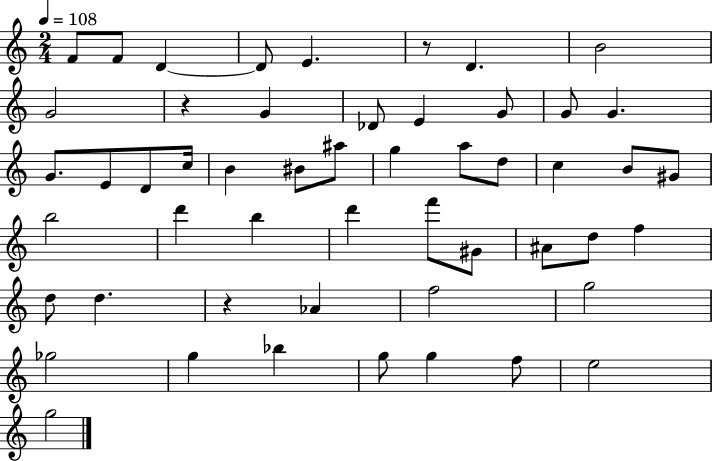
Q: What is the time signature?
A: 2/4